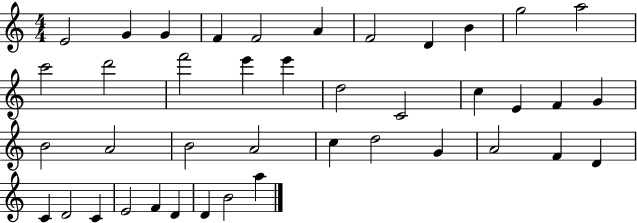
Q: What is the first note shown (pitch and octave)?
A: E4